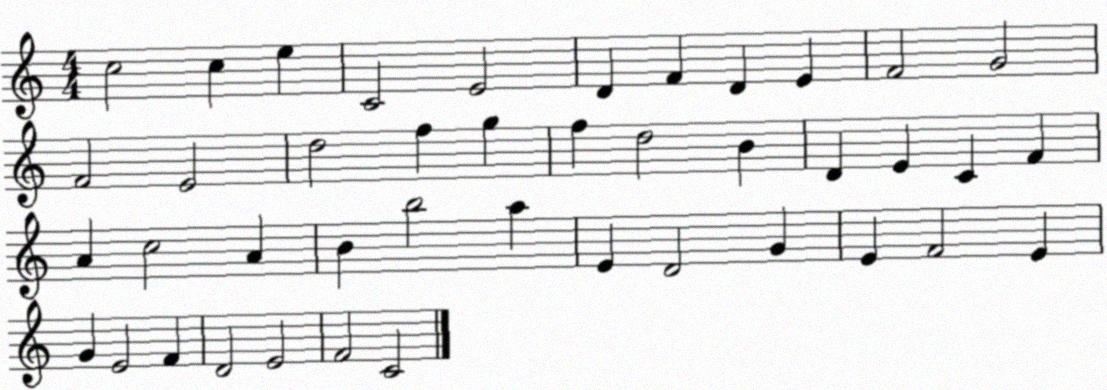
X:1
T:
M:4/4
L:1/8
K:C
c4 c2 e2 | C4 E4 | D2 F2 D2 E2 | F4 G4 |
F4 E4 | d4 f2 g2 | f2 d4 B2 | D2 E2 C2 F2 |
A2 c4 A2 | B2 b4 a2 | E2 D4 G2 | E2 F4 E2 |
G2 E4 F2 | D4 E4 | F4 C4 |]